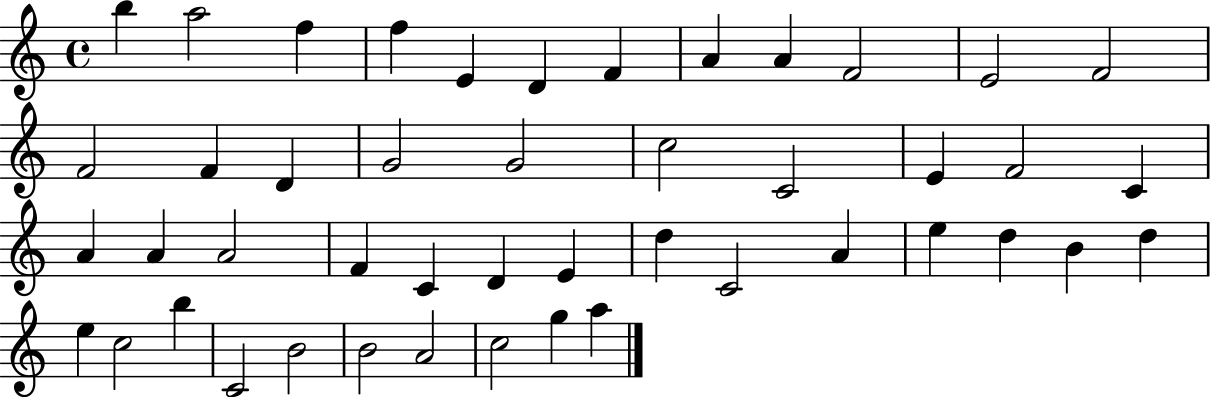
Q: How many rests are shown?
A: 0